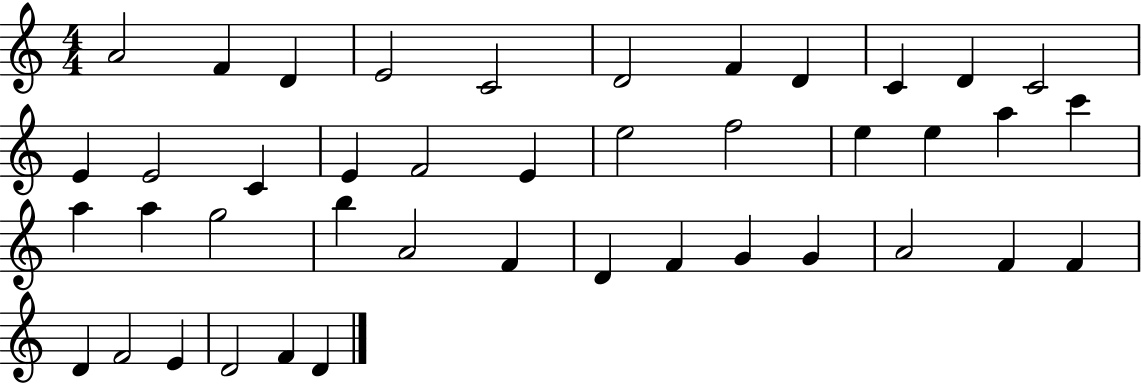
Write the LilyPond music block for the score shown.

{
  \clef treble
  \numericTimeSignature
  \time 4/4
  \key c \major
  a'2 f'4 d'4 | e'2 c'2 | d'2 f'4 d'4 | c'4 d'4 c'2 | \break e'4 e'2 c'4 | e'4 f'2 e'4 | e''2 f''2 | e''4 e''4 a''4 c'''4 | \break a''4 a''4 g''2 | b''4 a'2 f'4 | d'4 f'4 g'4 g'4 | a'2 f'4 f'4 | \break d'4 f'2 e'4 | d'2 f'4 d'4 | \bar "|."
}